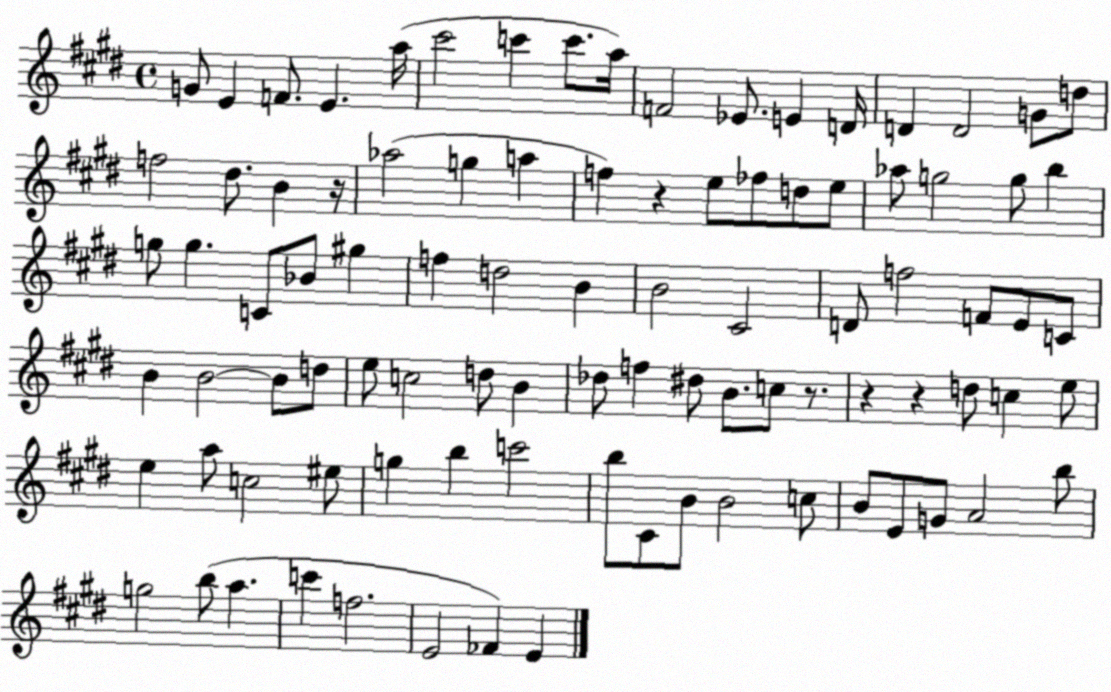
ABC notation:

X:1
T:
M:C
L:1/8
K:E
=G E2 =F3/2 E3 (a/2 | c'4 =c'2 =c'3/2 a/2) | =F4 _E3/2 =E2 =D/2 | =D2 =D4 =G =d |
=f4 d3/2 B2 z/2 | (_a4 =g2 =a2 | =f2) z2 e _f =d e | _a =g4 =g b2 |
=g =g3 =C _B ^g2 | =f2 =d4 B2 | B4 C4 | =D =f4 =F E =C |
B2 B4- B =d | e =c4 =d B2 | _d =f2 ^d B3/2 =c z3/2 | z2 z2 =d =c2 e |
e2 a =c4 ^e | =g2 b2 =c'4 | b C B B4 =c | B E =G A4 b |
=g4 (b a3 | =c'2 =f6 | E4 _F2) E2 |]